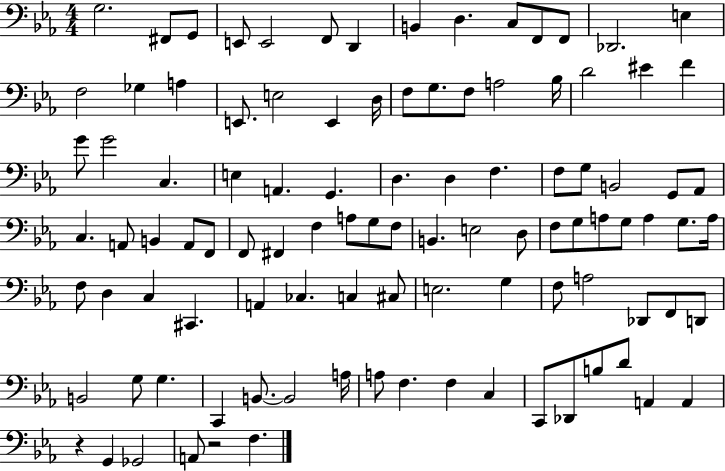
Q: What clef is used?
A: bass